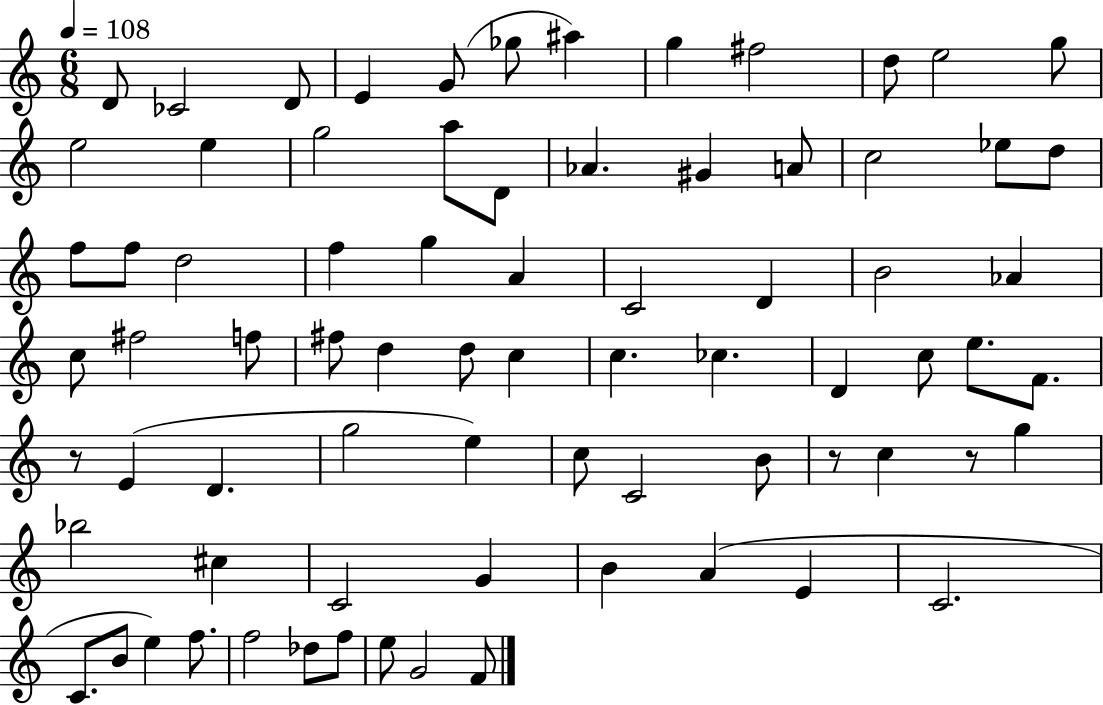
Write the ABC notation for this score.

X:1
T:
M:6/8
L:1/8
Q:1/4=108
K:C
D _C4 D | E2 (G _g ^a2) | g2 ^f4 | d e4 g |
e4 e2 | g4 a D | _A3 ^G2 =A | c4 _e d |
f f d4 | f2 g2 A2 | C4 D2 | B4 _A2 |
c ^f4 =f | ^f d2 d c2 | c3 _c3 | D2 c e3/2 F3/2 |
z (E2 D3 | g4 e2) | c C4 B | z c2 z g2 |
_b4 ^c2 | C4 G2 | B2 (A2 E2 | C6 |
C3/2 B e2) f3/2 | f4 _d f | e G4 F |]